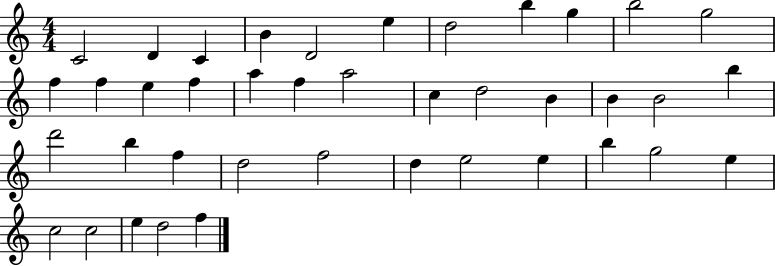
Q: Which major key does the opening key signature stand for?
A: C major